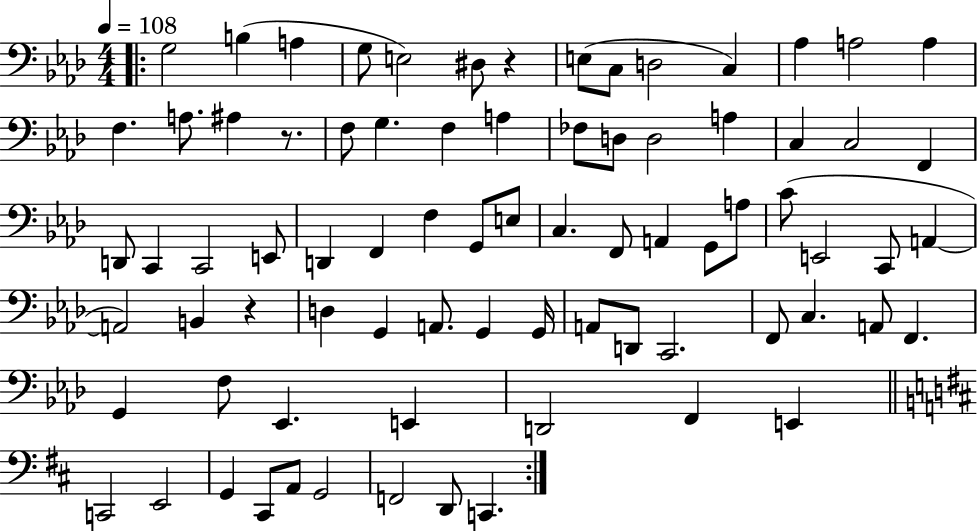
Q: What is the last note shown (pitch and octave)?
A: C2